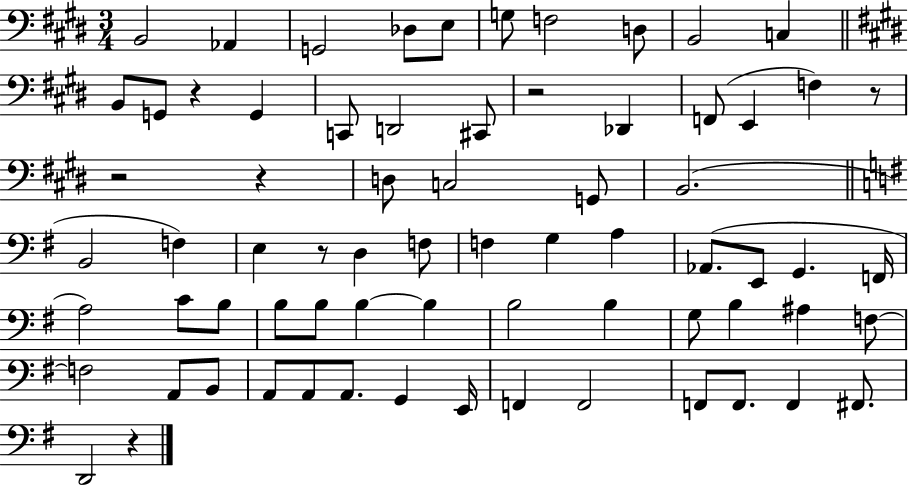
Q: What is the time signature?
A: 3/4